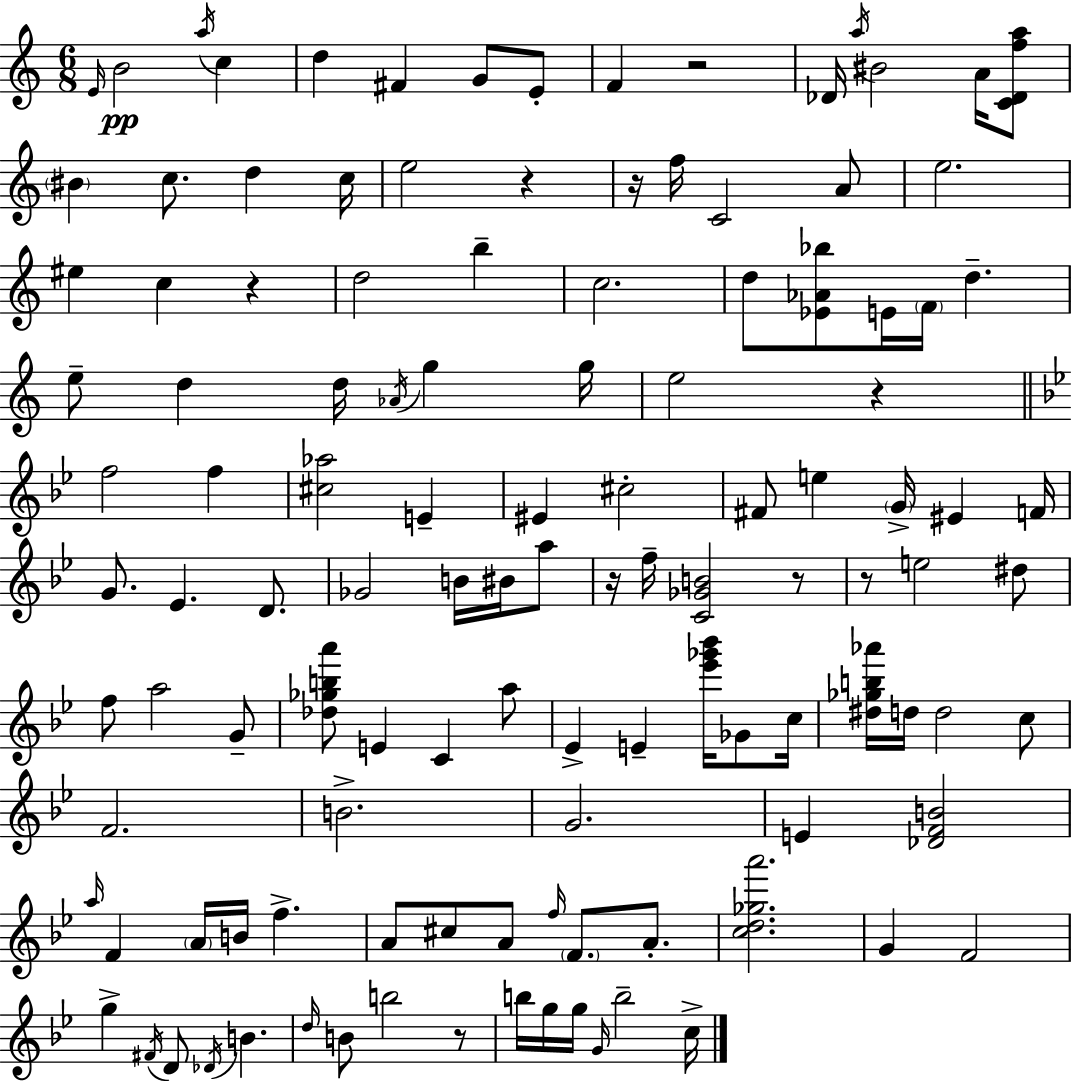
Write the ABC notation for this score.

X:1
T:
M:6/8
L:1/8
K:C
{E/2} !pp!B4 {/a/2} c2 | d2 ^F2 G .E | F2 z4 | _D/2 {/a/2} ^B4 A/2 [C_Dfa] |
^B2 c3/2 d2 c/2 | e4 z2 | z/2 f/2 C4 A | e6 |
^e2 c2 z2 | d4 !tenuto!b2 | c6 | d [_E_A_b] =E/2 F/2 !tenuto!d3 |
!tenuto!e d2 d/2 {/_A/2} g2 g/2 | e4 z2 ||
K:Gm
f4 f2 | [^c_a]4 !tenuto!=E2 | ^E2 .^c4 | ^F =e2 !accent!G/2 ^E2 =F/2 |
G3/2 E3 D3/2 | _G4 =B/2 ^B/2 a | z/2 !tenuto!f/2 [C_G=B]4 z | z =e4 ^d |
f a4 !tenuto!G | [_d_g=ba'] =E2 C2 a | !accent!E2 !tenuto!=E2 [_e'_g'b']/2 _G c/2 | [^d_g=b_a']/2 =d/2 =d4 c |
F6 | !accent!=B6 | G6 | =E2 [_DF=B]4 |
{a/2} F2 A/2 =B/2 !accent!f3 | A ^c A {f/2} F3/2 .A3/2 | [cd_ga']6 | G2 F4 |
!accent!g2 {/^F/2} D {/_D/2} =B3 | {d/2} =B =b4 z | =b/2 g/2 g/2 {G/2} !tenuto!=b4 !accent!c/2 |]